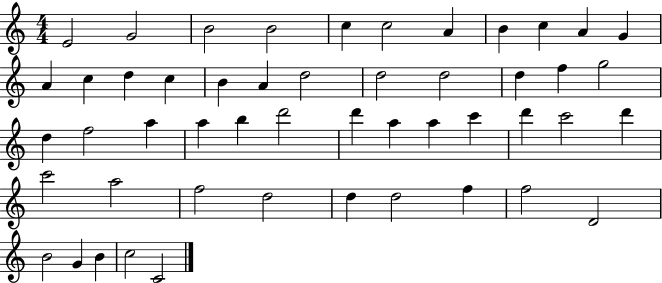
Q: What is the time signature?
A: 4/4